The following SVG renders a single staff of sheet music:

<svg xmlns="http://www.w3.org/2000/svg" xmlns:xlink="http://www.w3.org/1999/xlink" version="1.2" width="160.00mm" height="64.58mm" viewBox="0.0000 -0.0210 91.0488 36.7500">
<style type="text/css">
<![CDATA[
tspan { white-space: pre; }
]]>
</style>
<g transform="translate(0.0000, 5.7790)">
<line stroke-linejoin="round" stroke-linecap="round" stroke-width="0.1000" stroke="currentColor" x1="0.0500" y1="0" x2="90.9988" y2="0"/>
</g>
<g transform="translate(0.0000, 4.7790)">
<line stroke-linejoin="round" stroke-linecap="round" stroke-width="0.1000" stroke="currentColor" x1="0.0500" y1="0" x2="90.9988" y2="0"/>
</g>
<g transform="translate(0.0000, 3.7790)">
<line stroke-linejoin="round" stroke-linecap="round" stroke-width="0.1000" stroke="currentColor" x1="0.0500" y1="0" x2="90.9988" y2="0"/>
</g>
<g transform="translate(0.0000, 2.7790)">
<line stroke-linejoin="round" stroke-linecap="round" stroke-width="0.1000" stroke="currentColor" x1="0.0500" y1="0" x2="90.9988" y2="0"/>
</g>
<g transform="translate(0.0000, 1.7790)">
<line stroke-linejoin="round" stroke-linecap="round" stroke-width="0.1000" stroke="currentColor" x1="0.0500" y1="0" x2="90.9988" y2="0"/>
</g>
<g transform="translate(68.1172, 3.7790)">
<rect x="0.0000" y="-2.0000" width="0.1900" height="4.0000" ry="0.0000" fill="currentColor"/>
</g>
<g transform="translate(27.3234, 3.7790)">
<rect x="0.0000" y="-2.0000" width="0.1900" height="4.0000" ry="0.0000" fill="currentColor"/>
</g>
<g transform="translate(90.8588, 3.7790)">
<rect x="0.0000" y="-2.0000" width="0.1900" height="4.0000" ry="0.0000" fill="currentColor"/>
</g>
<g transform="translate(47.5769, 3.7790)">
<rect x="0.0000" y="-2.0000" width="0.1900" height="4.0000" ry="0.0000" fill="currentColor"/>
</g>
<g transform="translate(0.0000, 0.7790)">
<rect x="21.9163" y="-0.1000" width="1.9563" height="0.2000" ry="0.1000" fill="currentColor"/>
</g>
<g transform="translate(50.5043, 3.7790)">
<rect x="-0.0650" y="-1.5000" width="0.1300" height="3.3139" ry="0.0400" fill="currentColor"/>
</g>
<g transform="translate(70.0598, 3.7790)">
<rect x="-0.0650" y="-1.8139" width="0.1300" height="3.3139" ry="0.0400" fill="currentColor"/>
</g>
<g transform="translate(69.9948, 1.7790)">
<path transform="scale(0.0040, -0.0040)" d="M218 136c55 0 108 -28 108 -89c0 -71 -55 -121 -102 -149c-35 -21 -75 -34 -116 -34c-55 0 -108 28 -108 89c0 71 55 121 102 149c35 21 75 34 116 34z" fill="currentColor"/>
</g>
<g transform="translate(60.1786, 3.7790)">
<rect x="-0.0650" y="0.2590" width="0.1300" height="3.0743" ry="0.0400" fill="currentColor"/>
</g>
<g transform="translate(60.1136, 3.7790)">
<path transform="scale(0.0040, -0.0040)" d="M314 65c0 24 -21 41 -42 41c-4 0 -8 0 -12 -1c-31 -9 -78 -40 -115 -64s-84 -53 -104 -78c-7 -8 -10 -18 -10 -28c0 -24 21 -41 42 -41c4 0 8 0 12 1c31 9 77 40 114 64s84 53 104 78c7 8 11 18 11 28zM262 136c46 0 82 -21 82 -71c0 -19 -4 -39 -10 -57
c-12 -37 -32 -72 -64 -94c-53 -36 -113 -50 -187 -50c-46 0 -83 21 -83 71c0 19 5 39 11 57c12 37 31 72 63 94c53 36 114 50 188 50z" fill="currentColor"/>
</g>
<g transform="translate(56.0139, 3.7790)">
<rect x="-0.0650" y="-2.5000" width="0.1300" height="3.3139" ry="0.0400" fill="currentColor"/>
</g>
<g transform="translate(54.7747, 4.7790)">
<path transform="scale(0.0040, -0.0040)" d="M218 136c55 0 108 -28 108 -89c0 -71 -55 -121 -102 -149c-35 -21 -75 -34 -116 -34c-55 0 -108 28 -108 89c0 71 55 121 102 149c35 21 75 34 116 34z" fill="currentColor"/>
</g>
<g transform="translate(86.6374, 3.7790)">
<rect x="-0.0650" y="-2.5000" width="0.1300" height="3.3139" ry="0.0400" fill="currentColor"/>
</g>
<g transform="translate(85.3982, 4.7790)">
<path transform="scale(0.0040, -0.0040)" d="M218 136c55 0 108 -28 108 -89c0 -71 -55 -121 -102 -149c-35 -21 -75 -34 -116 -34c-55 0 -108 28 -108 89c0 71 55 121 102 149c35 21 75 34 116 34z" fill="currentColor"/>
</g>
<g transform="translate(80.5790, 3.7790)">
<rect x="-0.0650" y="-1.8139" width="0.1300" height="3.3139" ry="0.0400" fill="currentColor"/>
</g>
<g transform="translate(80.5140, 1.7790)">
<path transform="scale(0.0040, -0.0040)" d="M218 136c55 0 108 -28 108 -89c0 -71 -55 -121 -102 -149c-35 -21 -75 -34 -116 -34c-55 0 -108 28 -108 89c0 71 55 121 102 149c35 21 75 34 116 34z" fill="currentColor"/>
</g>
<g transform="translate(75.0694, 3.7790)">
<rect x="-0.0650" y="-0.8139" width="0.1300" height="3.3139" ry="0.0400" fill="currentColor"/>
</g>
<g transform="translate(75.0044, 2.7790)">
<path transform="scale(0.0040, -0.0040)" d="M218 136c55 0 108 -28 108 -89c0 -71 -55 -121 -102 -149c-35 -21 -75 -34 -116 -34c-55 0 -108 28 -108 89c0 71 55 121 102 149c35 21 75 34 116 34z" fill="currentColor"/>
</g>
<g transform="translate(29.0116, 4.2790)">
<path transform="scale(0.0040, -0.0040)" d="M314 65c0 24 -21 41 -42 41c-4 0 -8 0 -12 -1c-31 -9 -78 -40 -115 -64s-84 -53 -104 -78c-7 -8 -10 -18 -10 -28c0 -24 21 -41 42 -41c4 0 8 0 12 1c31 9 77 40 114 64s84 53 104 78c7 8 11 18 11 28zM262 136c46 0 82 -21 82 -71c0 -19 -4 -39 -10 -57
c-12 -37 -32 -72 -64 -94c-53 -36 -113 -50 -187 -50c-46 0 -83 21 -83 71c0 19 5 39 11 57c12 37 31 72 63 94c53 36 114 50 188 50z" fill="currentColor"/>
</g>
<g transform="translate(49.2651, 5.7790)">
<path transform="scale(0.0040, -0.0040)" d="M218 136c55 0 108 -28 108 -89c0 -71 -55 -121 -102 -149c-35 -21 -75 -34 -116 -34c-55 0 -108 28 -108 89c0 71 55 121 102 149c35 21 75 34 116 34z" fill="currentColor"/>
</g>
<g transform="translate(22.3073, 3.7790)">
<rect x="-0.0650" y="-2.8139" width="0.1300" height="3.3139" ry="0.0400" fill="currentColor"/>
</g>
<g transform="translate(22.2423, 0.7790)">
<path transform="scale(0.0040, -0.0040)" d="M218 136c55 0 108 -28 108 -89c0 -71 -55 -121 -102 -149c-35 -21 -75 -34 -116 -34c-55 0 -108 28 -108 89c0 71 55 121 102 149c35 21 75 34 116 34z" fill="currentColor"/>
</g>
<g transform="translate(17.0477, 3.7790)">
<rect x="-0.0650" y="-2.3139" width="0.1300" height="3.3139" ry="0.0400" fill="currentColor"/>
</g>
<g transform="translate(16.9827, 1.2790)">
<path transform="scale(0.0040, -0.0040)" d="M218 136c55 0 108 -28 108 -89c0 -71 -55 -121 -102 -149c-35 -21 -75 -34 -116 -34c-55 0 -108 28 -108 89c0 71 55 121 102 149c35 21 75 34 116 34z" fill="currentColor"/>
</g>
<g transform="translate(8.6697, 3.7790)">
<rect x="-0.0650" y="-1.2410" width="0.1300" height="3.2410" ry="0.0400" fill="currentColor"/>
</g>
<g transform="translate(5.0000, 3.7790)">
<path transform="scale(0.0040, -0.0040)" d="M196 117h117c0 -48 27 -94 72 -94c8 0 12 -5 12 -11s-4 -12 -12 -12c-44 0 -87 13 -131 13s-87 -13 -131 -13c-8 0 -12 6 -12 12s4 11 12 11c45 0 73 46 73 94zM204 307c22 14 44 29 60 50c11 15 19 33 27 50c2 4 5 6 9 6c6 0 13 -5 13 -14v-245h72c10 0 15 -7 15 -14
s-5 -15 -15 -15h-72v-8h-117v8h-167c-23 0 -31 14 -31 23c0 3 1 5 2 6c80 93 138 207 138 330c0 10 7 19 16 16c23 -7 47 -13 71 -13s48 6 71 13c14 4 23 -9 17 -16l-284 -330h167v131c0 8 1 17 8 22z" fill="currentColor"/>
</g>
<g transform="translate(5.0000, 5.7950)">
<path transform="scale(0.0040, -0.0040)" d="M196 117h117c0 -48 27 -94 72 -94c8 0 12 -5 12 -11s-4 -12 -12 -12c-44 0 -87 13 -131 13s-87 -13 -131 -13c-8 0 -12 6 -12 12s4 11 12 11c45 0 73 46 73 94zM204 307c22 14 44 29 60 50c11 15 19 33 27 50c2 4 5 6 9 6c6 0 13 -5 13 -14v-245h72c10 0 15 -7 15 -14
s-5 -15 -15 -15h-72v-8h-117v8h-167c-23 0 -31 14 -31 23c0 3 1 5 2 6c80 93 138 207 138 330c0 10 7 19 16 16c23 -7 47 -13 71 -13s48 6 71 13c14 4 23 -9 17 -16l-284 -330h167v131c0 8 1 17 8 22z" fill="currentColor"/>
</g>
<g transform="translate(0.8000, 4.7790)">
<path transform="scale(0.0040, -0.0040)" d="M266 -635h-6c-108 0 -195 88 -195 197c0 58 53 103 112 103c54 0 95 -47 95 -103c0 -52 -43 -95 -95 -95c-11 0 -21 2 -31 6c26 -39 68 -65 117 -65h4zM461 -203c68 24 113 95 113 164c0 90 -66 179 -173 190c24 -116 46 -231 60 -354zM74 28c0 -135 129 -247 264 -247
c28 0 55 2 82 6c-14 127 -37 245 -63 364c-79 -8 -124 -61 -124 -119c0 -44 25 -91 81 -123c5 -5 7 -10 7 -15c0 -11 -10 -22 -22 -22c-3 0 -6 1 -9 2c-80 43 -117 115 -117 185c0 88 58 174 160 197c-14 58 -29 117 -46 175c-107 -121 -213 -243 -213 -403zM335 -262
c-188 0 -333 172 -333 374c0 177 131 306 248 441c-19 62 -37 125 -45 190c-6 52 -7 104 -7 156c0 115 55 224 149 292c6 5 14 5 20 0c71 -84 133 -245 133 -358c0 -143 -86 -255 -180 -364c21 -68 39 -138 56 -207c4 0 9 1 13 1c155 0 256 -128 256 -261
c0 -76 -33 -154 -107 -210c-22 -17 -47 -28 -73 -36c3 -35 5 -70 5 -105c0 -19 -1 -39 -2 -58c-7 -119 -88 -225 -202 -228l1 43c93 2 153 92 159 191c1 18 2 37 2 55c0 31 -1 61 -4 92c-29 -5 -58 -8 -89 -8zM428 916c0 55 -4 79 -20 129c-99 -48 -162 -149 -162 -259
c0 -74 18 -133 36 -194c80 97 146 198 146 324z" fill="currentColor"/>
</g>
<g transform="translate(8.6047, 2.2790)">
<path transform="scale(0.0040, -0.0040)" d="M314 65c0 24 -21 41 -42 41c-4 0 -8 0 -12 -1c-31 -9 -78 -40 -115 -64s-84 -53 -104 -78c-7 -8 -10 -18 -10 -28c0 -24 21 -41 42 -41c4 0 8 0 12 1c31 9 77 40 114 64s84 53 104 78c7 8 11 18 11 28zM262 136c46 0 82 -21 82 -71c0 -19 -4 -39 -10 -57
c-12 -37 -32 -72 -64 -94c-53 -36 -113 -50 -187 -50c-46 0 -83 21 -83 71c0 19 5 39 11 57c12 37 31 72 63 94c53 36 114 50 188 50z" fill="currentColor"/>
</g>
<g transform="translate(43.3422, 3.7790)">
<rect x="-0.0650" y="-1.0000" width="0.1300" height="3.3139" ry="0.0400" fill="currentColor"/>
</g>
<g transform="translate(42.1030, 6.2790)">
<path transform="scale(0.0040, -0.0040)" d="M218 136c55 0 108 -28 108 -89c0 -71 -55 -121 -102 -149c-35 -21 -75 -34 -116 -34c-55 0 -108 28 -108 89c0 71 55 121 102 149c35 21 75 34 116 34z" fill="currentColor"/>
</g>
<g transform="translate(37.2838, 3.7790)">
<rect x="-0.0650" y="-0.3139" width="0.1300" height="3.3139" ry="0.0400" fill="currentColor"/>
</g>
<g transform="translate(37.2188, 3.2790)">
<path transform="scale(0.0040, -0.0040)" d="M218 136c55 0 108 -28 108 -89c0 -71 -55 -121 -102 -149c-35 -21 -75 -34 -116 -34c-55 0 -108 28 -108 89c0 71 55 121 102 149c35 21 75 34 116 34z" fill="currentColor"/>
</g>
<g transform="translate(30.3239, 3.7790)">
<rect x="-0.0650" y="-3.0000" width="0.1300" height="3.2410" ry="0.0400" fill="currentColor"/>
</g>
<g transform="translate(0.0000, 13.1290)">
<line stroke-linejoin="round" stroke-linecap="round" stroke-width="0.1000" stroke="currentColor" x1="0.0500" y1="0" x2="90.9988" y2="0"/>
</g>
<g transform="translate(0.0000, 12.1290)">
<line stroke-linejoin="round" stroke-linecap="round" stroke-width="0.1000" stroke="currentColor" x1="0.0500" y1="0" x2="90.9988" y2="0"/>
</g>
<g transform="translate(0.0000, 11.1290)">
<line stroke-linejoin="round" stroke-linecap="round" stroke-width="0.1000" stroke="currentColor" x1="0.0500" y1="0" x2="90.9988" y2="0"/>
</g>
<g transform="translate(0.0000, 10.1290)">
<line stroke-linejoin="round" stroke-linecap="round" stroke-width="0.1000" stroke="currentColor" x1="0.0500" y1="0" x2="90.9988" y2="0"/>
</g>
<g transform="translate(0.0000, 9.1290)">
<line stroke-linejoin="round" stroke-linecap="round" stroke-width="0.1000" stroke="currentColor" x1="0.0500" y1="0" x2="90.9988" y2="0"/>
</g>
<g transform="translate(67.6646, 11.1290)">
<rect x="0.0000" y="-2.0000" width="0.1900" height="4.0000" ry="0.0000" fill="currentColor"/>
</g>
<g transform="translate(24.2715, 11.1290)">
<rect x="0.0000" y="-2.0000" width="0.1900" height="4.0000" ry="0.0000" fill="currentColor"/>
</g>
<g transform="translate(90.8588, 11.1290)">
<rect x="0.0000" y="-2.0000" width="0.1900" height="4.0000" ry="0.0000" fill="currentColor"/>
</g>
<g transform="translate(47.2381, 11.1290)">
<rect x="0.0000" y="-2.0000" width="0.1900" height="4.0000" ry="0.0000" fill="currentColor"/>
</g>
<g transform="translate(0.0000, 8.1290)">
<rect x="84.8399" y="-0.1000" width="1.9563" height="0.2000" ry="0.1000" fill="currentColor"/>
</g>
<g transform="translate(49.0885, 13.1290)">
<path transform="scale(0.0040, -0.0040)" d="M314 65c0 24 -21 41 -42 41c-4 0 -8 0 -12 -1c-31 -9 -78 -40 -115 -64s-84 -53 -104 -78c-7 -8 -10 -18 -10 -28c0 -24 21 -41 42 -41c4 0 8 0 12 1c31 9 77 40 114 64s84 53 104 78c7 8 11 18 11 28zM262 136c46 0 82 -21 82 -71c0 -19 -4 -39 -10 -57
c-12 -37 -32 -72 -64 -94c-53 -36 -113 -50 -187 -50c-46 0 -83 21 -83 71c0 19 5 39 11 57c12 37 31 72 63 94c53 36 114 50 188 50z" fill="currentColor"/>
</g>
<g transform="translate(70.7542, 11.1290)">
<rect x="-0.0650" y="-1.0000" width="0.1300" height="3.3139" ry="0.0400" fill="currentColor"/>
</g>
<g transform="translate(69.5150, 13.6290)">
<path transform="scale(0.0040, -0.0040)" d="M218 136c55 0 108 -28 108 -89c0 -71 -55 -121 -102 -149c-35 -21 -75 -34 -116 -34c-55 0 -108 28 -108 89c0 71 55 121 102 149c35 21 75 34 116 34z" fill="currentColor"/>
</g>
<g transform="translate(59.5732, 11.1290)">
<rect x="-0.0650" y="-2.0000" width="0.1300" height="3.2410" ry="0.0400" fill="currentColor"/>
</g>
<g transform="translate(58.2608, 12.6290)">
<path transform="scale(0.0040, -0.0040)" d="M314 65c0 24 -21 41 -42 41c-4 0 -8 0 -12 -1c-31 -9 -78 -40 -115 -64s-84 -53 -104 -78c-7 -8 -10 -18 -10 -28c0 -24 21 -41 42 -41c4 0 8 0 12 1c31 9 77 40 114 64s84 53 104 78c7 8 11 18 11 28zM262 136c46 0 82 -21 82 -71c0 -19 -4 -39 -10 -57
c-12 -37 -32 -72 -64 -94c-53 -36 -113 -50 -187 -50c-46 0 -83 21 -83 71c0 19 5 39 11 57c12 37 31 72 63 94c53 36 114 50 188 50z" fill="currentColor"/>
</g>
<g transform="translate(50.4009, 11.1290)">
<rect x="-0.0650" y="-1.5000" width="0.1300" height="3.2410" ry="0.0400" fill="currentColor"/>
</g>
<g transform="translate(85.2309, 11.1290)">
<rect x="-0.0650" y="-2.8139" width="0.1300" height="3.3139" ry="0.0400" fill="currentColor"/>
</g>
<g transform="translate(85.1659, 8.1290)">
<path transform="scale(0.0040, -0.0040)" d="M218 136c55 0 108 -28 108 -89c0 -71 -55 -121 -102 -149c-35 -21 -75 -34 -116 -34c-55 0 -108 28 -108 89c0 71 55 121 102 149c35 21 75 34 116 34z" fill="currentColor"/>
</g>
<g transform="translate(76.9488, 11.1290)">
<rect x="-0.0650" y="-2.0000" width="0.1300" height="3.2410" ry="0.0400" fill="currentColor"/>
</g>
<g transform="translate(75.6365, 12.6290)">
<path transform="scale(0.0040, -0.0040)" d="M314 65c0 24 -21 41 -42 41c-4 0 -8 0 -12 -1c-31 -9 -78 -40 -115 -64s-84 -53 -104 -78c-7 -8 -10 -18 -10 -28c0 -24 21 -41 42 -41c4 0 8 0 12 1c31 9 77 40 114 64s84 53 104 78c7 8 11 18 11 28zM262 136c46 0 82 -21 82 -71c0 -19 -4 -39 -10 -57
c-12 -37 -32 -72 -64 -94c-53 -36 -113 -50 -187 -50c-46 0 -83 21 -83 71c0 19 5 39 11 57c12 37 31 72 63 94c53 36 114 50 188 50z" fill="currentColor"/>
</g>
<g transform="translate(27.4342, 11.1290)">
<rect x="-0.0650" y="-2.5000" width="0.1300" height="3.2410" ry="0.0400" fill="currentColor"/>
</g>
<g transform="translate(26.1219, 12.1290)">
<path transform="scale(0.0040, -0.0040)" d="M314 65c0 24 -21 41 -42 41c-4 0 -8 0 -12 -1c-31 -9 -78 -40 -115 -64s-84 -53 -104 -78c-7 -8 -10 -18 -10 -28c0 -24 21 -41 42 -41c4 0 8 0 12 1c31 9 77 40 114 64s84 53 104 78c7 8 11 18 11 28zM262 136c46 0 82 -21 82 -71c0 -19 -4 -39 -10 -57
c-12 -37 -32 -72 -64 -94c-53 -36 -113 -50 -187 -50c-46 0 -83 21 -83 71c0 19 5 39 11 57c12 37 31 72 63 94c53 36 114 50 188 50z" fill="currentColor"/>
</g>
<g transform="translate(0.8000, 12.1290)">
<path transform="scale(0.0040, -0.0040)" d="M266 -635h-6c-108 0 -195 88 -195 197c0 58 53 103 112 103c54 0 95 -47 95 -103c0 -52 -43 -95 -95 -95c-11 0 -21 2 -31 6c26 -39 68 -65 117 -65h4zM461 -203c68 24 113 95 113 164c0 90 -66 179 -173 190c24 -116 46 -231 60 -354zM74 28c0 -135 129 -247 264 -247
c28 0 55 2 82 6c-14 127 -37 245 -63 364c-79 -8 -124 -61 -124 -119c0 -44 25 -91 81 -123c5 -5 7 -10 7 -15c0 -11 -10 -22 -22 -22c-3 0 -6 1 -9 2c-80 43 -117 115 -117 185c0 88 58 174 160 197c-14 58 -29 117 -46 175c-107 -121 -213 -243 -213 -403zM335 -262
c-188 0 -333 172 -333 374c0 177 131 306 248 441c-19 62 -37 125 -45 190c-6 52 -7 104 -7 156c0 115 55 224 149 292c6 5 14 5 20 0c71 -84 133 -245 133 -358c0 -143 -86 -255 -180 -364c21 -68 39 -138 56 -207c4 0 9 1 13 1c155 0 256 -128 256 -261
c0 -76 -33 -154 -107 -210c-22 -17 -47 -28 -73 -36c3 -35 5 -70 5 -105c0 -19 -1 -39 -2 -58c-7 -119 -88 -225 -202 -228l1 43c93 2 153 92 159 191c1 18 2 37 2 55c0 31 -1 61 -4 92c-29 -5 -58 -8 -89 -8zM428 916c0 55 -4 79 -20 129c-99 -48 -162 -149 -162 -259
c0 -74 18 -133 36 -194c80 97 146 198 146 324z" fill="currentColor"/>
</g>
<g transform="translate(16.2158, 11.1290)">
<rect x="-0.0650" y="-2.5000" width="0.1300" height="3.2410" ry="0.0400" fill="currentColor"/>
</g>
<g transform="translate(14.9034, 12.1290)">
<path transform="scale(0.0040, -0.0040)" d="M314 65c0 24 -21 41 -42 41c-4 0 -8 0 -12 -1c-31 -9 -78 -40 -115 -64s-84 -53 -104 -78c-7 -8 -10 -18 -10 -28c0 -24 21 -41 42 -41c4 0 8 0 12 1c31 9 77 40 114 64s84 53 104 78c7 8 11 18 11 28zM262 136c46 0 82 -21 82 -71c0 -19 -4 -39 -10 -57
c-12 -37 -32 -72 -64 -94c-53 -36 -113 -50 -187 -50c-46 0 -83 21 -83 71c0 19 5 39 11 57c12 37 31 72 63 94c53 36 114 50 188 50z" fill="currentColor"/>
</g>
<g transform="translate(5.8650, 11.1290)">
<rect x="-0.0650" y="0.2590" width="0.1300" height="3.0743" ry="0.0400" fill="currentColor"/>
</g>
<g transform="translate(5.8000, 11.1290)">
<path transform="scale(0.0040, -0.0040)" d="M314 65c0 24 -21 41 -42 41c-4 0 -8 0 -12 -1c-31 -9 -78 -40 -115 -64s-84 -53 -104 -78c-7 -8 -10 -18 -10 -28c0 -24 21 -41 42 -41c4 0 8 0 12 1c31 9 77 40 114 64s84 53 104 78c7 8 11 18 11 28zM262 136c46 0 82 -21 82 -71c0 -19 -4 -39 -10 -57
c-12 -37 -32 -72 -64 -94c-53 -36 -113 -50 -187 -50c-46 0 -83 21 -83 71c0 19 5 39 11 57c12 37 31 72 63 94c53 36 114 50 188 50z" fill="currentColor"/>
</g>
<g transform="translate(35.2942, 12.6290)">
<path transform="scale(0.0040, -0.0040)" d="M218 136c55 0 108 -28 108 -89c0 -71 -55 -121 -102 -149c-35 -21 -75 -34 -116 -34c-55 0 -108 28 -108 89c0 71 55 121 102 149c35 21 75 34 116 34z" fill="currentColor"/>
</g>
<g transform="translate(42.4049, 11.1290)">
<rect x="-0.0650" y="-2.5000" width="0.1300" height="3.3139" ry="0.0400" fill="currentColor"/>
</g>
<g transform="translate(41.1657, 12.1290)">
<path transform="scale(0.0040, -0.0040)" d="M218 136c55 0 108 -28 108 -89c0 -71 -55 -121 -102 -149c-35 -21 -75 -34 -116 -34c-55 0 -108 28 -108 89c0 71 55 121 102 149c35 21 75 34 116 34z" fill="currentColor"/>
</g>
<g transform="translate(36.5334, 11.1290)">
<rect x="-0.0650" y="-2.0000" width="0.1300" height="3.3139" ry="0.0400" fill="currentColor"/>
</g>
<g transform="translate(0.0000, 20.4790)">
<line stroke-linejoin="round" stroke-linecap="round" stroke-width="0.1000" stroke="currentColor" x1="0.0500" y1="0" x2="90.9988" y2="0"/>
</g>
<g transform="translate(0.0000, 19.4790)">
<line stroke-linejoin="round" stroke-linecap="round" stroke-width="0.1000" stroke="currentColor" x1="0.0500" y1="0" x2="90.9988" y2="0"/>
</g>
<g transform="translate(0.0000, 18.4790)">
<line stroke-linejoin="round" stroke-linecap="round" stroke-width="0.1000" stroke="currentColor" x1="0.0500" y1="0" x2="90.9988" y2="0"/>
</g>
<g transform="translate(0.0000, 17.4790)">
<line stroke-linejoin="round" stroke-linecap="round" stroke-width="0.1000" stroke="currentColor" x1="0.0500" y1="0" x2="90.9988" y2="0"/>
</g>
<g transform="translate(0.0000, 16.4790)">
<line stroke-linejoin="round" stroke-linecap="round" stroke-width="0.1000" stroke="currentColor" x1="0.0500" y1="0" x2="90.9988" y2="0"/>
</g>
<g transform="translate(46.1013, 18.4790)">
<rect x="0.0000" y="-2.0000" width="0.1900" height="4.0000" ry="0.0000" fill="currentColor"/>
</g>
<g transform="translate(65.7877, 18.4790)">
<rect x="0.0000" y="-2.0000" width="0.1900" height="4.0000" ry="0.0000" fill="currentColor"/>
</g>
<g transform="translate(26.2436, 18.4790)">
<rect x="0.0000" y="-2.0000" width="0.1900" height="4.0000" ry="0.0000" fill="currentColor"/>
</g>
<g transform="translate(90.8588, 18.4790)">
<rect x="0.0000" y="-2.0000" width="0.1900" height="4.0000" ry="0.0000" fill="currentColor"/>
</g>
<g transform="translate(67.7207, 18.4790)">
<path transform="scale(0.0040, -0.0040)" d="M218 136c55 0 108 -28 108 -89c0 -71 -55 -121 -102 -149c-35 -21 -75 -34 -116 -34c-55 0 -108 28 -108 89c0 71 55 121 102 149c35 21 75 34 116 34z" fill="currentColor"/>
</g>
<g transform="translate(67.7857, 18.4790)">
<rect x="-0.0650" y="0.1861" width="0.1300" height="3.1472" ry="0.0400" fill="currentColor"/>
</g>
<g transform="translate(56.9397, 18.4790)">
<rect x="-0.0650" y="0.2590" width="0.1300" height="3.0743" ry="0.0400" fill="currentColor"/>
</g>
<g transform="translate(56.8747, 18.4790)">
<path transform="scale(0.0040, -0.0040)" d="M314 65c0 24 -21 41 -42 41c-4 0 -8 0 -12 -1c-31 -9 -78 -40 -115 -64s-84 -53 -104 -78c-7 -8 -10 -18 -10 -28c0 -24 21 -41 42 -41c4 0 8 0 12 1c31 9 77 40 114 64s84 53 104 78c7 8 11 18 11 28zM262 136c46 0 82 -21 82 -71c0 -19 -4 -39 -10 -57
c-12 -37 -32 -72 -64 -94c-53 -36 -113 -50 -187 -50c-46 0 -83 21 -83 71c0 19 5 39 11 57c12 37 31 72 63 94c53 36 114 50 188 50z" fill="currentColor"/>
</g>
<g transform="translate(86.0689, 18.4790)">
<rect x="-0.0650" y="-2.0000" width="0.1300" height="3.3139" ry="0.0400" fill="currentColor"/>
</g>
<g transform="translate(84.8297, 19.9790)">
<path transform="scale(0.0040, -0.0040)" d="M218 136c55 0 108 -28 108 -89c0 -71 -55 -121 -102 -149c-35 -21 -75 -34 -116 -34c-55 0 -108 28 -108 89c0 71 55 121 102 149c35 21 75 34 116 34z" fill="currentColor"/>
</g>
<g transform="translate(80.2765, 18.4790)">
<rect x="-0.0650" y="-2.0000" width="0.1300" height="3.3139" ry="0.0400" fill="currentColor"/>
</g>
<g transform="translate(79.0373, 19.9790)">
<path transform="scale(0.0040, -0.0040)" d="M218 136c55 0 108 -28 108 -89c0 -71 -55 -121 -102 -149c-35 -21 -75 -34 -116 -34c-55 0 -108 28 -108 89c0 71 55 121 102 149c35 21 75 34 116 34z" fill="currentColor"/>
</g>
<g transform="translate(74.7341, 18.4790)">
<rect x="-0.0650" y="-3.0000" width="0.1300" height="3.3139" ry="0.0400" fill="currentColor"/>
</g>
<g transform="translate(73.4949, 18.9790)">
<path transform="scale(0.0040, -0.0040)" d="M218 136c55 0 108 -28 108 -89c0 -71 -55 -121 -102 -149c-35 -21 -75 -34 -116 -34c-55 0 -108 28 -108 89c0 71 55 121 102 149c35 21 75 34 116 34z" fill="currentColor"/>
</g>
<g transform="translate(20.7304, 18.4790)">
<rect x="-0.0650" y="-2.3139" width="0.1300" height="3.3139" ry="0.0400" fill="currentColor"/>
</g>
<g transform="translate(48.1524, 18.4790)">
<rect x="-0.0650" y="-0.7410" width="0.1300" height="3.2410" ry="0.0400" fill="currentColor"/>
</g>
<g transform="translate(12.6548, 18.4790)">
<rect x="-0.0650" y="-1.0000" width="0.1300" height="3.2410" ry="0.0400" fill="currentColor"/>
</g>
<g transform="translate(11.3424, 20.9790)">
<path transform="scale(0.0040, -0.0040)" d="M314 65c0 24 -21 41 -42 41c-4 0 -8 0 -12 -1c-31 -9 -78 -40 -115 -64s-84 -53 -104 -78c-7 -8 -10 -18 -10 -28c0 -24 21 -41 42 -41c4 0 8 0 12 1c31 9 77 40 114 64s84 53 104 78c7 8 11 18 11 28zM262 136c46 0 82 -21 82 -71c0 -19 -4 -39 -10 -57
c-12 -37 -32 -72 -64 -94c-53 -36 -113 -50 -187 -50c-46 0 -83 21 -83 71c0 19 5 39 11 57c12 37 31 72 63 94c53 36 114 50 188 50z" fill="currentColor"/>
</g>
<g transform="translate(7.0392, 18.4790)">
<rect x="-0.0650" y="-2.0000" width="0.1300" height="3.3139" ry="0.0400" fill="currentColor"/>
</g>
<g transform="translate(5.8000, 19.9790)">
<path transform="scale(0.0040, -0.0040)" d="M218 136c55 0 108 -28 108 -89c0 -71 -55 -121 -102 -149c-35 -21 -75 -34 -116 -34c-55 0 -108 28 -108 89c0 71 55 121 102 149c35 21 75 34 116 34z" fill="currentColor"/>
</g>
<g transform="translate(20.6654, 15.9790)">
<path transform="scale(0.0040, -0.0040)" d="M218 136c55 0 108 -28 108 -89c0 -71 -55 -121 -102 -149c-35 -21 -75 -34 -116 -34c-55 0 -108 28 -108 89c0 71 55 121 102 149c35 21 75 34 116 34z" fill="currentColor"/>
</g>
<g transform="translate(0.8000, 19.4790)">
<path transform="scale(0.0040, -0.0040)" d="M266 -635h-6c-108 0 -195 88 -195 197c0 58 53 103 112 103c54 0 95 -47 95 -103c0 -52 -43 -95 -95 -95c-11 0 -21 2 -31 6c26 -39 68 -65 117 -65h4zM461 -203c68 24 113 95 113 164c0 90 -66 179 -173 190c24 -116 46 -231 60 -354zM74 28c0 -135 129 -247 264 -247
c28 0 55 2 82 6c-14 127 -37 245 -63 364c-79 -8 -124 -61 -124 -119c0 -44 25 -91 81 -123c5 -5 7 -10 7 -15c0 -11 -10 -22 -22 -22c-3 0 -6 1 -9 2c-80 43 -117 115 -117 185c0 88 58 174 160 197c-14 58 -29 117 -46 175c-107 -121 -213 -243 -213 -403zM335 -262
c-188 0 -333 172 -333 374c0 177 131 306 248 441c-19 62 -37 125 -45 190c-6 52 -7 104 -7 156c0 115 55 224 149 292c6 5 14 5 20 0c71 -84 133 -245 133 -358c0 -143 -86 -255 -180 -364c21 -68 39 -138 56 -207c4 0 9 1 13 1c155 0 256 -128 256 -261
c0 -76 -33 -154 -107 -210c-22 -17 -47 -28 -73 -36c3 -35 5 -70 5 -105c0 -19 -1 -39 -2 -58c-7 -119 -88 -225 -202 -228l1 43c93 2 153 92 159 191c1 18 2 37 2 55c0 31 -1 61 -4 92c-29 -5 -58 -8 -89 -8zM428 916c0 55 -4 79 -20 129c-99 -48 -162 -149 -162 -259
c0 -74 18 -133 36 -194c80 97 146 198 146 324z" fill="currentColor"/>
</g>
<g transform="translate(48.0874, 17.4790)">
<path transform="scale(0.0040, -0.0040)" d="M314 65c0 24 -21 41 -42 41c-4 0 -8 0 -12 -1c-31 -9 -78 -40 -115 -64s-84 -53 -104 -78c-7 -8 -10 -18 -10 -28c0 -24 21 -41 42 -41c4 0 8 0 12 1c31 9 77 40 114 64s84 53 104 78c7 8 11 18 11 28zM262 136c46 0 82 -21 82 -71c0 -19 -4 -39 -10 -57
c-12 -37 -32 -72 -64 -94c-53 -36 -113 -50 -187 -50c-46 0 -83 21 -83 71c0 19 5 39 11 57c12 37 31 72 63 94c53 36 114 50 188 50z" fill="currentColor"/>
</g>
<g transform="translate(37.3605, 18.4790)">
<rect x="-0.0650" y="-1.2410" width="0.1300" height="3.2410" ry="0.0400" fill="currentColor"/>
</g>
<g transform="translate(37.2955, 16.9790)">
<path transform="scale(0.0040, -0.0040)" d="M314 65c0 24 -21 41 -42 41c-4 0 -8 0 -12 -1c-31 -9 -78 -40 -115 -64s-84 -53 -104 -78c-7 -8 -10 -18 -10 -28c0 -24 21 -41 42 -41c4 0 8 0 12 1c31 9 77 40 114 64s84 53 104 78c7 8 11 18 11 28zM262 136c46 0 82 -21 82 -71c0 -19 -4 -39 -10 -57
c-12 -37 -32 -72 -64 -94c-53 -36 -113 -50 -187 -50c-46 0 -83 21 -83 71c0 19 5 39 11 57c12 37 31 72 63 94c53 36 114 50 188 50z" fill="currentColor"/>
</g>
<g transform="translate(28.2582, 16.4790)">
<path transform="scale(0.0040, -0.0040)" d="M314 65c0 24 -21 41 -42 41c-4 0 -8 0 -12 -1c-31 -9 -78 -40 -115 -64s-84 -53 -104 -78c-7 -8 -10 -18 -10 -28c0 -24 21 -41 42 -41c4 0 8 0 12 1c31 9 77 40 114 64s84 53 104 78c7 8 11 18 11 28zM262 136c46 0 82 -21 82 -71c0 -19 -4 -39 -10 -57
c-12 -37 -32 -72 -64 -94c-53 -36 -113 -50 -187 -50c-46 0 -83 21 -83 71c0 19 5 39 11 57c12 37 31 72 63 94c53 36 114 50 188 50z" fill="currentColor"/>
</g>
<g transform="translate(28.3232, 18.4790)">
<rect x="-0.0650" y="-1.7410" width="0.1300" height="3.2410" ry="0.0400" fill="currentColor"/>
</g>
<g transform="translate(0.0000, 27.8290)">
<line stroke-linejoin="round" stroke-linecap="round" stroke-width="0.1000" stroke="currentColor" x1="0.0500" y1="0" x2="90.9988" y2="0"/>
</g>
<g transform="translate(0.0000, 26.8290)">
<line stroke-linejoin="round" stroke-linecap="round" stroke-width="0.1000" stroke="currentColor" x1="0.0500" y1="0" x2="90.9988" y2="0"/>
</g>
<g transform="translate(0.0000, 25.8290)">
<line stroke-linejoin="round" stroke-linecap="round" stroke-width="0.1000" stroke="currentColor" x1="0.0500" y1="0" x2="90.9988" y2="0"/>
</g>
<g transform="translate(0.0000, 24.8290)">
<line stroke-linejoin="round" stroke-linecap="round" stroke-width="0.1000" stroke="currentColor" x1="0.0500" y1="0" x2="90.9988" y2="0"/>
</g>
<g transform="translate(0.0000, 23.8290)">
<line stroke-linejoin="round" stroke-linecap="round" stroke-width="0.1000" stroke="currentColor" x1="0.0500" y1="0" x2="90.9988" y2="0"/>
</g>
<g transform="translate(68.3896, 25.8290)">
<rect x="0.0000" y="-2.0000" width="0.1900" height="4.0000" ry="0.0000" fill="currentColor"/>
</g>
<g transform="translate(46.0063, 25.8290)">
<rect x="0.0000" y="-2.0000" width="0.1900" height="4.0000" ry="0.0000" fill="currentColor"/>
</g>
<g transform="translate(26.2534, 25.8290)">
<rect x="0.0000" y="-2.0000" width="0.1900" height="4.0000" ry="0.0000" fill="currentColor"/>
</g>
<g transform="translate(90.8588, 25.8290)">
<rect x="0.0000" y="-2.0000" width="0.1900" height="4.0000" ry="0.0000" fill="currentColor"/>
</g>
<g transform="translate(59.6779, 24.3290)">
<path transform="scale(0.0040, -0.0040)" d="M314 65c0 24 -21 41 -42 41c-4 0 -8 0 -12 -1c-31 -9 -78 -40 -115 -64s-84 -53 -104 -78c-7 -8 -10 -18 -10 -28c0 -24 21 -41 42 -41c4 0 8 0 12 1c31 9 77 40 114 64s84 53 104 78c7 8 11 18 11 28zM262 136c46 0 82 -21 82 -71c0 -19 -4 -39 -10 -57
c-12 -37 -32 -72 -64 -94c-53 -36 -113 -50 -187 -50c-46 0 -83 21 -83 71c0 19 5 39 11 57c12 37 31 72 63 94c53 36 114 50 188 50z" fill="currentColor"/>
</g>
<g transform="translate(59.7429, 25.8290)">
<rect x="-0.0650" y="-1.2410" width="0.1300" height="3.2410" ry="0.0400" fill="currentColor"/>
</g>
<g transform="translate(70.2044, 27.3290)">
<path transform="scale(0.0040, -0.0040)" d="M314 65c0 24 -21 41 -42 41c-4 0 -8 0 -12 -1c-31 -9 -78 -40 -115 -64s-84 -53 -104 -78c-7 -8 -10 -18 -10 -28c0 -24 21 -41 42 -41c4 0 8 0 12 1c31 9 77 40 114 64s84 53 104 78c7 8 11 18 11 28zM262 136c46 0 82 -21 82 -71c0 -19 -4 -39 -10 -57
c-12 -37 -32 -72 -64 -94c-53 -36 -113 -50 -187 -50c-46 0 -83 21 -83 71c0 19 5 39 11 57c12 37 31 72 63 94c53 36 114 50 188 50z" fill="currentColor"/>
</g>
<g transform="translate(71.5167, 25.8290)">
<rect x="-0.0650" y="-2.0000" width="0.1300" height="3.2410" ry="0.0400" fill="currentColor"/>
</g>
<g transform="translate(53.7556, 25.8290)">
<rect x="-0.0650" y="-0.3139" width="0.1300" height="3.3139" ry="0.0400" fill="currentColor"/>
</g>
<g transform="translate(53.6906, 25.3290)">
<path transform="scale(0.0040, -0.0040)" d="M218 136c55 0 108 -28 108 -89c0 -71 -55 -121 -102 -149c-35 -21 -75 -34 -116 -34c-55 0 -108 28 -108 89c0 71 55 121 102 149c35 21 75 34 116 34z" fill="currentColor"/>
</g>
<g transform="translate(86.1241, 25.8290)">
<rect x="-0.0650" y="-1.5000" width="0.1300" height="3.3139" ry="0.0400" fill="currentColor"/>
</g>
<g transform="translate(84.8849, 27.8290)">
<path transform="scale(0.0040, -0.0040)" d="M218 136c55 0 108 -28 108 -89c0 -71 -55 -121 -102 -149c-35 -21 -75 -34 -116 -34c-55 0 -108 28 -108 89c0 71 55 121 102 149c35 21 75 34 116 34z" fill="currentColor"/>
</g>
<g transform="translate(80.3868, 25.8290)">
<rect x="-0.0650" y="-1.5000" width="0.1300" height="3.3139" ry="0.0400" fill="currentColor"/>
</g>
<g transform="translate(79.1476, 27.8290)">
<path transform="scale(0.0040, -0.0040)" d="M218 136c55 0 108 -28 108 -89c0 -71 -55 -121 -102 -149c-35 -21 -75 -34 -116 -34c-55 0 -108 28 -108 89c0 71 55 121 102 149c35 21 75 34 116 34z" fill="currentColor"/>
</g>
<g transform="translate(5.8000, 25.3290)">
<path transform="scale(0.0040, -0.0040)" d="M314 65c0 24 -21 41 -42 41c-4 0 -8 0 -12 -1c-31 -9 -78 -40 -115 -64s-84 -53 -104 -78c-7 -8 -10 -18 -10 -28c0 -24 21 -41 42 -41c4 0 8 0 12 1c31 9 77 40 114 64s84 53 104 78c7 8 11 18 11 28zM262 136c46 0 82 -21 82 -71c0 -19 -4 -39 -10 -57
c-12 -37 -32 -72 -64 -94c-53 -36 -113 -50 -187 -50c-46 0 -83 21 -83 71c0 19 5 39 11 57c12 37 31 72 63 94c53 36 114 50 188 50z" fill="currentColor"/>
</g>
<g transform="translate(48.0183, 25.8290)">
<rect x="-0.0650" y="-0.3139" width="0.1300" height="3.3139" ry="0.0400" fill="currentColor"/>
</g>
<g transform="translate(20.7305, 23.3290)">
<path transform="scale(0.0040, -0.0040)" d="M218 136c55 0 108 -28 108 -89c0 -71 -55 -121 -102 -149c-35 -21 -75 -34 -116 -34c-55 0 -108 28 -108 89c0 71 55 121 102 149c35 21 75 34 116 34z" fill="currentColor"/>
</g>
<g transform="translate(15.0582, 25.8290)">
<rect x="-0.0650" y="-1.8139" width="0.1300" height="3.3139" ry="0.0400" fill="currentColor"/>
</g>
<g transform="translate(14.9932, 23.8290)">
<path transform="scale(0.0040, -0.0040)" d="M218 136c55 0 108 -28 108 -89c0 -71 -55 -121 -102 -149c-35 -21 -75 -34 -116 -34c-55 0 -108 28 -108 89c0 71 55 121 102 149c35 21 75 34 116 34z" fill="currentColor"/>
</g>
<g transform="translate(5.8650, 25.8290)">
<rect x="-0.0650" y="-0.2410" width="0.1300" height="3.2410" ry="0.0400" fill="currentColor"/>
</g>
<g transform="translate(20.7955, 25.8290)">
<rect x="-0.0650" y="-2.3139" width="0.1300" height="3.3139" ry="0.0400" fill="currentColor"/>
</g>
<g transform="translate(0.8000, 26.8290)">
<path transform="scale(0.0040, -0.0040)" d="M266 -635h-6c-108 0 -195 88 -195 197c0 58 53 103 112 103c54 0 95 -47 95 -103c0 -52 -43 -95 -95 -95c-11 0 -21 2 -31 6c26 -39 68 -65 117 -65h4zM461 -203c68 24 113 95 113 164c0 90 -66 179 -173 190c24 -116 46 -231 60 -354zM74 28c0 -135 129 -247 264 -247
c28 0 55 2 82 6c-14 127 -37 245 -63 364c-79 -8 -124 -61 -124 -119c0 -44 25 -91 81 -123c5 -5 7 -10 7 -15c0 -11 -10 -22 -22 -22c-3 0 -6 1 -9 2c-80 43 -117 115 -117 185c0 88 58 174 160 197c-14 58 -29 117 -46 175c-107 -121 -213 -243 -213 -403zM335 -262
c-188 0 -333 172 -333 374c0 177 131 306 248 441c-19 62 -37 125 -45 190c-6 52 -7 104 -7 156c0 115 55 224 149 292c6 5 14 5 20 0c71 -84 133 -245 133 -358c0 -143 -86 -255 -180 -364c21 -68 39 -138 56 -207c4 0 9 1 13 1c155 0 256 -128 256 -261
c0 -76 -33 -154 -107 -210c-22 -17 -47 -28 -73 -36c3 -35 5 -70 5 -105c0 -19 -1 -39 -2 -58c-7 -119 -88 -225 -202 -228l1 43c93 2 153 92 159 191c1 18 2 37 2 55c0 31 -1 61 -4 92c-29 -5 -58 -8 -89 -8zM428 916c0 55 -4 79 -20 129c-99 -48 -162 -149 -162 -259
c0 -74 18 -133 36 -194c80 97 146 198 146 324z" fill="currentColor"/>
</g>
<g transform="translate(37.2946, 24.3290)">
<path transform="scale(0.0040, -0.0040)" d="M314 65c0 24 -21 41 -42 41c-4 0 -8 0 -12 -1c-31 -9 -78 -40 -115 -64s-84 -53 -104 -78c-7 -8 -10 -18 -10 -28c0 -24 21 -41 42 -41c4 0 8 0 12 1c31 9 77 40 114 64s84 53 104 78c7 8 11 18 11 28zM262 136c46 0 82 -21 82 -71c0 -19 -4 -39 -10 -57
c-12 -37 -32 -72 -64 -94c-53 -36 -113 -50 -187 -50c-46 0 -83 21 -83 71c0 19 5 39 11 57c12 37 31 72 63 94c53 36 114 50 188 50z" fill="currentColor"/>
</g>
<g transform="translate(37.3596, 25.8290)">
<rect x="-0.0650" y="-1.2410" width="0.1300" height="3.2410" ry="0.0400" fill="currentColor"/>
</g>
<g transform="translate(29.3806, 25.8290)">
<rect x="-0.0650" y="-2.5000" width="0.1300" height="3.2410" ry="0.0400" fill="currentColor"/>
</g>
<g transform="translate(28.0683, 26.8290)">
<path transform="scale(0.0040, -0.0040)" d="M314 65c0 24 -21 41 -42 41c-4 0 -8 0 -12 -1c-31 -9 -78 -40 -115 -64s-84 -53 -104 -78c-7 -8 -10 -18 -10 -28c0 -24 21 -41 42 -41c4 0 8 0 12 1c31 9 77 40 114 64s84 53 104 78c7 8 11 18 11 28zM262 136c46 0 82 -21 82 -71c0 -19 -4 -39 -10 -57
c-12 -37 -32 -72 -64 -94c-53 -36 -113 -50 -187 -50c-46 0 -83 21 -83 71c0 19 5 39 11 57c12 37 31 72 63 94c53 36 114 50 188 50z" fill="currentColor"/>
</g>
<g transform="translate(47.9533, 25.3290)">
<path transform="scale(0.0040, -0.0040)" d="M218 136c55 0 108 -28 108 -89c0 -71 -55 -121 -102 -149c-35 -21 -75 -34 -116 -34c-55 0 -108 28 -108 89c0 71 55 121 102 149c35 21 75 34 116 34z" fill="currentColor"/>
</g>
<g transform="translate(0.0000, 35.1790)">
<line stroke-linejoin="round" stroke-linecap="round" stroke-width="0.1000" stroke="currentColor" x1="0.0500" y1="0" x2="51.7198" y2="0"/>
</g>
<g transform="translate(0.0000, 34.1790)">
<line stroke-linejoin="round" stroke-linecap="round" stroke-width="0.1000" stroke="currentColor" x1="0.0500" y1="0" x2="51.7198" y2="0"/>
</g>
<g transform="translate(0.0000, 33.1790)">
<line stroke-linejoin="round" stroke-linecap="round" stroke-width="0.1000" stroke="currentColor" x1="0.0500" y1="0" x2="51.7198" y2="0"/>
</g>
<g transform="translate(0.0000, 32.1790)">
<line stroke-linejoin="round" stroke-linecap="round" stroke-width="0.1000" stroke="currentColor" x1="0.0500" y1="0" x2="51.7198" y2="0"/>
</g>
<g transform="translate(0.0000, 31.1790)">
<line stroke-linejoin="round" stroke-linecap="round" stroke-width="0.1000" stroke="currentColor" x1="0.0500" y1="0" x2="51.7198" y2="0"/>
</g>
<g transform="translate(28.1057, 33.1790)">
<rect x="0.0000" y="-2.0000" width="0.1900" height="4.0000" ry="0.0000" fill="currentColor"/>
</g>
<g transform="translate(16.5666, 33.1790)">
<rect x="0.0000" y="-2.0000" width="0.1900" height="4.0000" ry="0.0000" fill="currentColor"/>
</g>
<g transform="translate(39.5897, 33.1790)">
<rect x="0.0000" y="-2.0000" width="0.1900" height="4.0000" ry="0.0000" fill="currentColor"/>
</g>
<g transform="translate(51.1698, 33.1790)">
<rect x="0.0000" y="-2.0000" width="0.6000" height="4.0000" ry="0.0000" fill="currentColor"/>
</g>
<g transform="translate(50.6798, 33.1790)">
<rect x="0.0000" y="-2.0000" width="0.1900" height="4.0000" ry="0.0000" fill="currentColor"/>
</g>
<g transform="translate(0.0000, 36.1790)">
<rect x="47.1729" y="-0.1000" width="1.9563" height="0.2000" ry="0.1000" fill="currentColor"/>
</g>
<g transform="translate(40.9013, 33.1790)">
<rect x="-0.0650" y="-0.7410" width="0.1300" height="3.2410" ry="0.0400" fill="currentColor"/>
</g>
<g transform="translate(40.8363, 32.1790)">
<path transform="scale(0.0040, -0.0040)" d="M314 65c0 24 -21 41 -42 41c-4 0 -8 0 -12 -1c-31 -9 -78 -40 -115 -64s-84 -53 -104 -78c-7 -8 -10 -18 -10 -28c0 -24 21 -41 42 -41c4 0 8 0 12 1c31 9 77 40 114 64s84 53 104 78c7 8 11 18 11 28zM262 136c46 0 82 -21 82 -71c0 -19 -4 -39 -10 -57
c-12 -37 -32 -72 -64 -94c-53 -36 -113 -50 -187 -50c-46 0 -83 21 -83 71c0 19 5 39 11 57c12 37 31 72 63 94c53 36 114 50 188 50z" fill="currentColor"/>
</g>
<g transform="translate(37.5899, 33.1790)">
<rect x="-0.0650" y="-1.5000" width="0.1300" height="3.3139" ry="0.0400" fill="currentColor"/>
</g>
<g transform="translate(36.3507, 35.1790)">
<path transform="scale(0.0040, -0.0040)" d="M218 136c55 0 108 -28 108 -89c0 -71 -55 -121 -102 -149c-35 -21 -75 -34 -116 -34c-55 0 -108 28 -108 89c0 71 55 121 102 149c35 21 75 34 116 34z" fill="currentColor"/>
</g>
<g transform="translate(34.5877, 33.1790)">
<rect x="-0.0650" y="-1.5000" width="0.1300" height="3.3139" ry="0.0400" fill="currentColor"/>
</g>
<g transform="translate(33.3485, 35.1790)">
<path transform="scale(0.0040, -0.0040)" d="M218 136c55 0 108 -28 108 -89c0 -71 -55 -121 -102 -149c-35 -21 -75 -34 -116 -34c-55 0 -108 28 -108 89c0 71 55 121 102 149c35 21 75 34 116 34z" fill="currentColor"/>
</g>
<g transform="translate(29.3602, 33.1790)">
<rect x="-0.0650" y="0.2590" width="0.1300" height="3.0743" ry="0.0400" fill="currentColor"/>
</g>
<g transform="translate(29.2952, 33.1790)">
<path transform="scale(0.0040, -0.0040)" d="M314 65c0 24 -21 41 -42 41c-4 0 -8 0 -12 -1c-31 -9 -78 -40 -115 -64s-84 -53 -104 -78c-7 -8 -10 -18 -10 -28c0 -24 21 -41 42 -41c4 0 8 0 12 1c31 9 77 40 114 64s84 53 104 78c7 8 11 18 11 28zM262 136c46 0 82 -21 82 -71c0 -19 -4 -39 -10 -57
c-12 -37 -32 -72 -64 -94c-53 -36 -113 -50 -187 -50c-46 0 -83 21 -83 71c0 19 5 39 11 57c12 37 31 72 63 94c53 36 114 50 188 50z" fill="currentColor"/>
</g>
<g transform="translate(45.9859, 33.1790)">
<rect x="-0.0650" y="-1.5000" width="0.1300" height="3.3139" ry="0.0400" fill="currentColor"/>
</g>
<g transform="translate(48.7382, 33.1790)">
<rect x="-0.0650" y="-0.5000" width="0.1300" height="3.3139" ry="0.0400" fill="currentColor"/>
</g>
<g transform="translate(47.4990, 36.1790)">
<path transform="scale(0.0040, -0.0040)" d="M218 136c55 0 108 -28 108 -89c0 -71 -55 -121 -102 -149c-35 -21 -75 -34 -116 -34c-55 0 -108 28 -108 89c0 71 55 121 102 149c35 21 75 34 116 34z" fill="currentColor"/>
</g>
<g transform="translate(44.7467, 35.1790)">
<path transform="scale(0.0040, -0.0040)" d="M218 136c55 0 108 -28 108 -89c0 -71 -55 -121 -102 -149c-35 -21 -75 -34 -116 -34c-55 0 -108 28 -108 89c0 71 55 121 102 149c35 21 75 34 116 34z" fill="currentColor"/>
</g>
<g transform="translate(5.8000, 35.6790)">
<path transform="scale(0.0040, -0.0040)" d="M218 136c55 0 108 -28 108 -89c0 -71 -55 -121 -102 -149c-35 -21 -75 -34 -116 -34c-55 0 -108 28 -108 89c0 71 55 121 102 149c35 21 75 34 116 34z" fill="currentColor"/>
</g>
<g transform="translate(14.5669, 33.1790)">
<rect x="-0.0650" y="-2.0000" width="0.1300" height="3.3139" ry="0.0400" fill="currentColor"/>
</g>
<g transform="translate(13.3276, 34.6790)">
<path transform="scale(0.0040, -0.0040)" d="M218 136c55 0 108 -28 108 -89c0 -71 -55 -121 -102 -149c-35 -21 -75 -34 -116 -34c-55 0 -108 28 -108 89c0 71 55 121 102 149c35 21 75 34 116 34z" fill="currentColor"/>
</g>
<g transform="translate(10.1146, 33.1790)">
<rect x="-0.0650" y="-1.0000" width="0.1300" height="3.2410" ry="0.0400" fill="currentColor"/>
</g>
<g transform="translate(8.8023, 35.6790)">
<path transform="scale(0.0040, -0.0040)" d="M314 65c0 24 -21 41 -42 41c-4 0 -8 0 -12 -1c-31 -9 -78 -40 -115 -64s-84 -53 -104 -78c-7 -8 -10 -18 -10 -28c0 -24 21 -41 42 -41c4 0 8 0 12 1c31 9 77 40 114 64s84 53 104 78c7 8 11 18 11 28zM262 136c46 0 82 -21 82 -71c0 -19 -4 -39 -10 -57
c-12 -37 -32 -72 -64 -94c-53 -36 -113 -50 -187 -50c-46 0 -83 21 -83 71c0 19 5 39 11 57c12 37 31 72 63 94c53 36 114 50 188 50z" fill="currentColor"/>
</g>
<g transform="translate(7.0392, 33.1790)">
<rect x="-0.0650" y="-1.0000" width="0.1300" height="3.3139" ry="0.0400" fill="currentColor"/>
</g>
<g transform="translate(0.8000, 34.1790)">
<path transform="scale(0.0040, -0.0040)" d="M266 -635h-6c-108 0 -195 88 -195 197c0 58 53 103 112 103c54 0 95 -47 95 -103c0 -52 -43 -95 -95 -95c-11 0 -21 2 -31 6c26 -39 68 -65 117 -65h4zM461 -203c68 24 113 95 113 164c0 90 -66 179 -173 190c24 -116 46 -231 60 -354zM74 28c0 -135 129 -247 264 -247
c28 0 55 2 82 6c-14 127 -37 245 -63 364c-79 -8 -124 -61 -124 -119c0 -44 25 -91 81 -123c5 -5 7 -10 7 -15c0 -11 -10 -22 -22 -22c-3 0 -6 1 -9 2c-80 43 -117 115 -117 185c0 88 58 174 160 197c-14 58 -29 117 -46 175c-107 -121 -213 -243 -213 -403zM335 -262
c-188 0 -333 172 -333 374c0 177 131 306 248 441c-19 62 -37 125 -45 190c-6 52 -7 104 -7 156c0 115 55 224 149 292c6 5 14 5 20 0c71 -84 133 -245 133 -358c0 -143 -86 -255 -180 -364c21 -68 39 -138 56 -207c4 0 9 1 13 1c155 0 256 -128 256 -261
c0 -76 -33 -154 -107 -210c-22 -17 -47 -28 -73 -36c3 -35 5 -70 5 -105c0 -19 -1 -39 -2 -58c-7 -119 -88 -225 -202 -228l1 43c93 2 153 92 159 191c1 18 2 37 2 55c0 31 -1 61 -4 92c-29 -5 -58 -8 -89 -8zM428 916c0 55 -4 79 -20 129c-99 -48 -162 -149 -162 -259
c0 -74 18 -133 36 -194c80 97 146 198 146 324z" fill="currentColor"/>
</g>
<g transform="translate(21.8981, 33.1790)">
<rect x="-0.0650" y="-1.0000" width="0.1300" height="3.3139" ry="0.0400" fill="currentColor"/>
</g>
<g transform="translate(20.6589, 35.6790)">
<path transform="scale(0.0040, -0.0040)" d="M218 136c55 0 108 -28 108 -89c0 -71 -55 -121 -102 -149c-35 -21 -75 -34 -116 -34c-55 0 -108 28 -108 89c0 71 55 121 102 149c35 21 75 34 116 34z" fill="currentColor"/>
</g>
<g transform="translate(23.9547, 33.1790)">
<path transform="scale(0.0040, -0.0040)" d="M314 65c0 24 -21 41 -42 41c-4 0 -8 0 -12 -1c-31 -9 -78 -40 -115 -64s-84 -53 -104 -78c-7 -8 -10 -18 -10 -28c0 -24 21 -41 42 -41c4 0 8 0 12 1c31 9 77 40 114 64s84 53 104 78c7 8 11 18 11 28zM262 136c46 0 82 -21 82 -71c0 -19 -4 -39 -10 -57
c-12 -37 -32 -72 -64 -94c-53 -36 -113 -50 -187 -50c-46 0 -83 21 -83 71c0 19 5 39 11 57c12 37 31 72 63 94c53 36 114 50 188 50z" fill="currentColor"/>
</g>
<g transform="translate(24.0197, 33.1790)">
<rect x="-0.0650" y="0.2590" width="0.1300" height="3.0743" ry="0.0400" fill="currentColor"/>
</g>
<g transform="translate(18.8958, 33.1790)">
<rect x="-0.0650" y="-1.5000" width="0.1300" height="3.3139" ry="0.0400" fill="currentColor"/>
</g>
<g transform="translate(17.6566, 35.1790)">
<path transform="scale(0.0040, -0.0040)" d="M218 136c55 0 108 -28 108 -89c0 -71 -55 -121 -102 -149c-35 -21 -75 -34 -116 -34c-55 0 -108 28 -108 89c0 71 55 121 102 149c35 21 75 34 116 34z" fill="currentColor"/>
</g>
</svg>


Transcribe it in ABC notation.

X:1
T:
M:4/4
L:1/8
K:C
e4 g2 a2 | A4 c2 D2 | E2 G2 B4 | f2 d2 f2 G2 |
B4 G4 | G4 F2 G2 | E4 F4 | D2 F4 a2 |
F2 D4 g2 | f4 e4 | d4 B4 | B2 A2 F2 F2 |
c4 f2 g2 | G4 e4 | c2 c2 e4 | F4 E2 E2 |
D2 D4 F2 | E2 D2 B4 | B4 E2 E2 | d4 E2 C2 |]